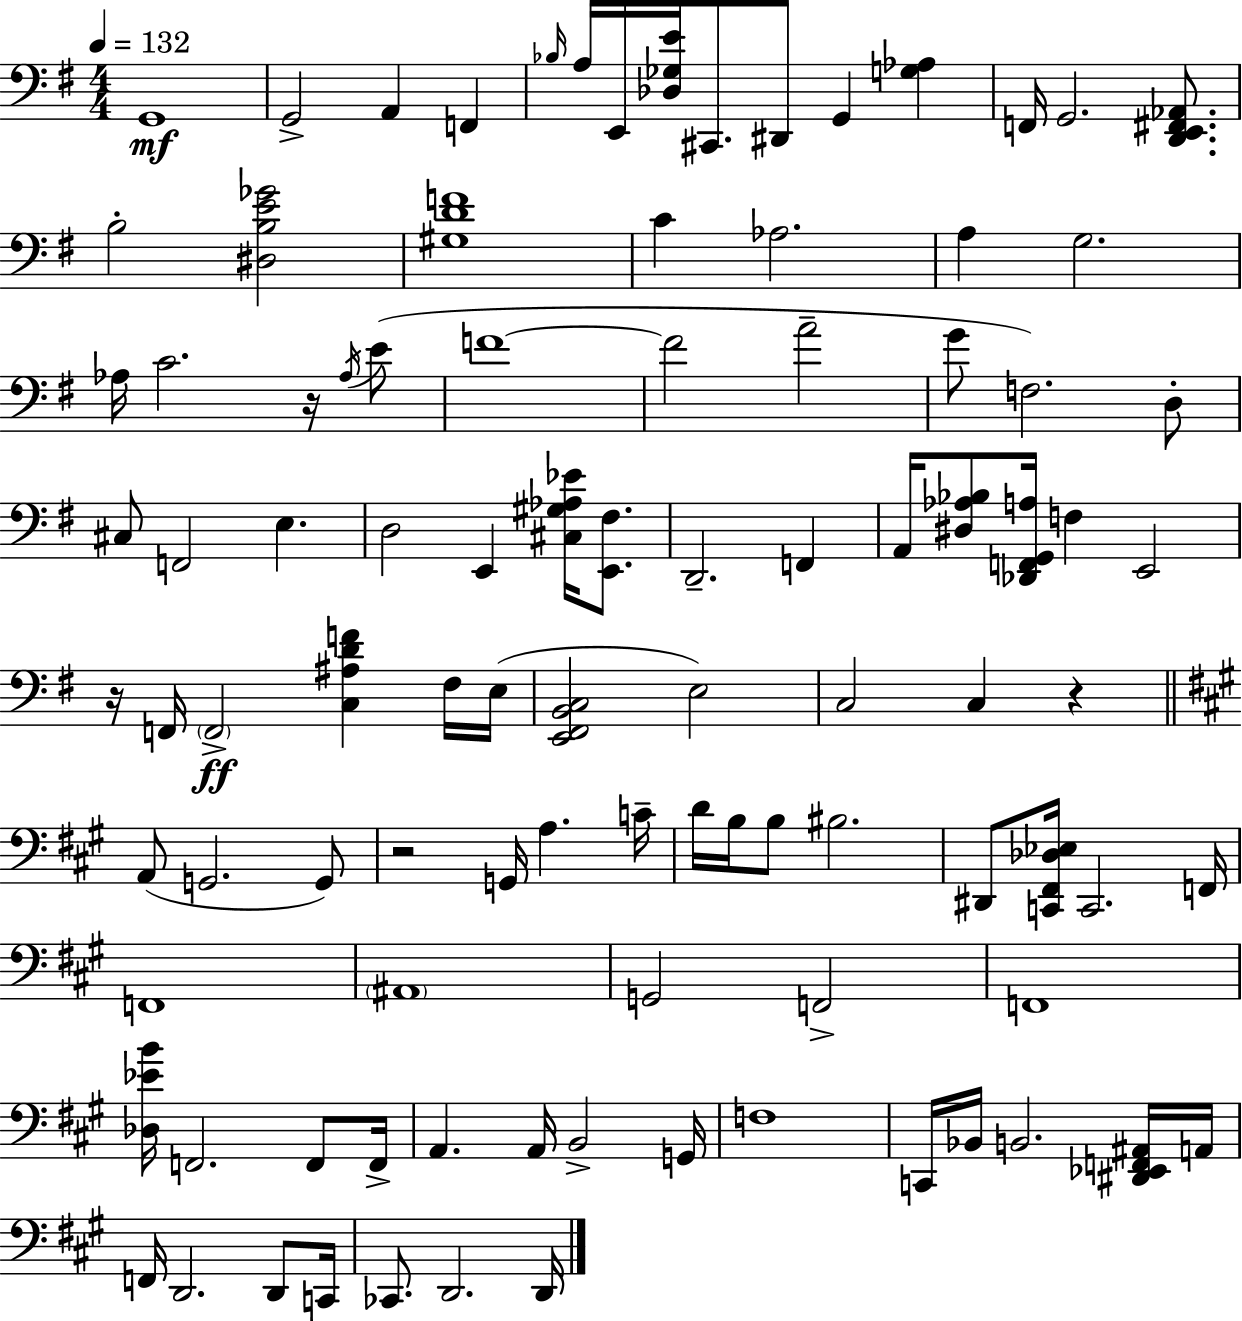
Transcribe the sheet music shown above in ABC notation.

X:1
T:
M:4/4
L:1/8
Q:1/4=132
K:G clef=bass
!mf!G,,8 | !accent!G,,4 A,,2 =F,,2 | {_B,/2} A,/2 E,,/2 [_D,_G,E]/2 ^C,,3/2 ^D,, =G,,2 [=G,_A,]2 | =F,,/2 G,,6 [D,,E,,^F,,_A,,]3/2 |
.B,4 [^D,B,E_G]4 | [^G,D=F]8 | C2 _A,6 | A,2 G,6 |
_A,/2 C6 z/2 {/_A,/2} (E | =F8- | =F4 !tenuto!A4 | G =F,6) .D, |
^C, =F,,4 E,3 | D,4 E,,2 [^C,^G,_A,_E]/2 [=E,,F,]3/2 | !tenuto!D,,6 =F,,2 | A,,/2 [^D,_A,_B,] [_D,,=F,,G,,=A,]/2 =F,2 E,,4 |
z/2 =F,,/2 !ff!!accent!=F,,4 [C,^A,D=F]2 ^F,/2 (E,/2 | [E,,F,,B,,C,]4 E,4) | C,4 C,2 z2 ||
K:A clef=bass
(A,, =G,,6 =G,,) | z4 =G,,/2 A,3 !tenuto!=C/2 | D/2 B,/2 B, ^B,6 | ^D,, [=C,,F,,_D,_E,]/2 =C,,6 =F,,/2 |
=F,,8 | ^A,,8 | =G,,4 !accent!=F,,4 | =F,,8 |
[_D,_EB]/2 =F,,6 =F,, !accent!=F,,/2 | A,,3 A,,/2 !accent!B,,4 =G,,/2 | =F,8 | =C,,/2 _B,,/2 =B,,6 [^D,,_E,,=F,,^A,,]/2 =A,,/2 |
=F,,/2 D,,6 D,, =C,,/2 | _C,,3/2 D,,6 D,,/2 |]